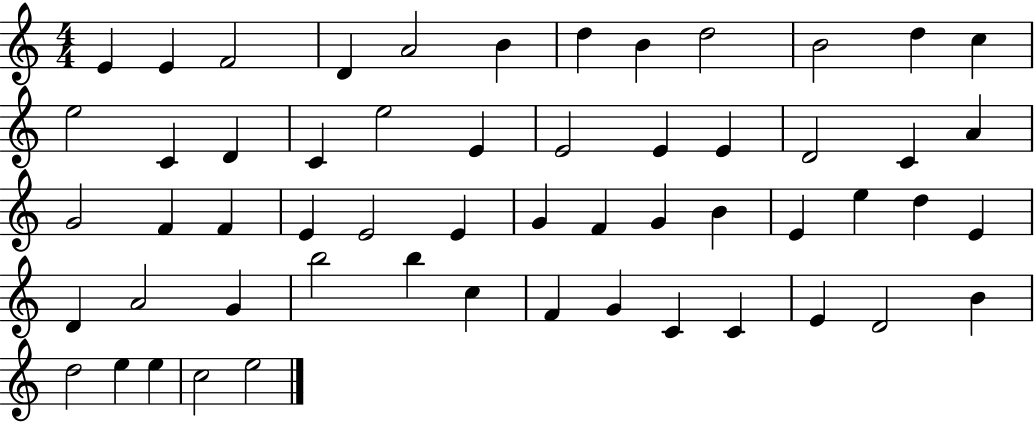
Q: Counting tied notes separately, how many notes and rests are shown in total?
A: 56